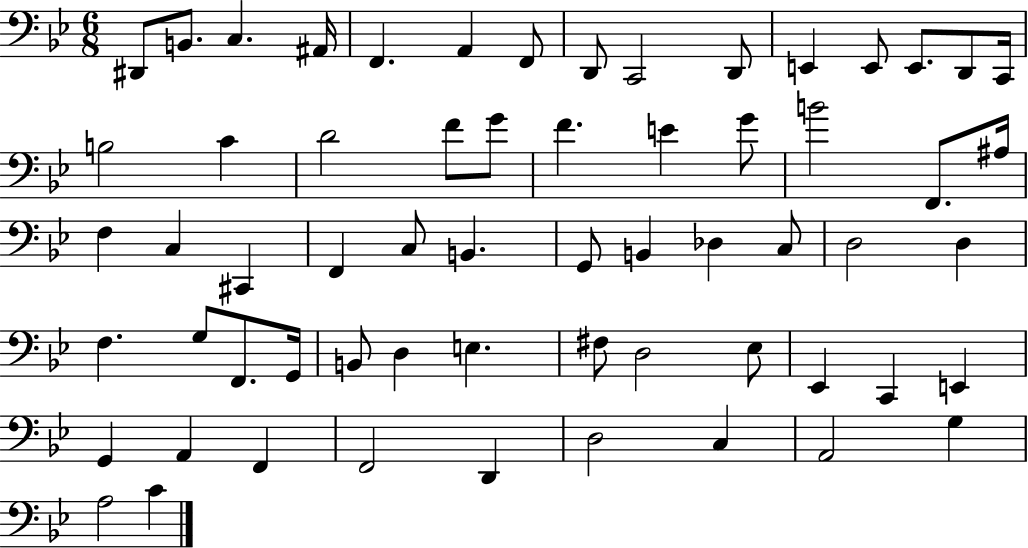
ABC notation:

X:1
T:
M:6/8
L:1/8
K:Bb clef=bass
^D,, =B,,3/2 C,3 ^A,,/2 | F,,3 A,,2 F,, | D,, C,,4 D,, | =E,,2 =E,, =E,,3/2 D,, C,,/2 |
=B,4 C2 | D4 F G | F3 =E2 G | =B4 F,,3/2 ^A,/2 |
F,2 C,2 ^C,,2 | F,,2 C, =B,,3 | G,, =B,,2 _D,2 C, | D,4 D,2 |
F,3 G, F,,3/2 G,,/2 | =B,, D,2 =E,3 | ^F, D,4 E, | E,,2 C,,2 =E,,2 |
G,,2 A,,2 F,,2 | F,,4 D,,2 | D,4 C,2 | A,,4 G,2 |
A,4 C2 |]